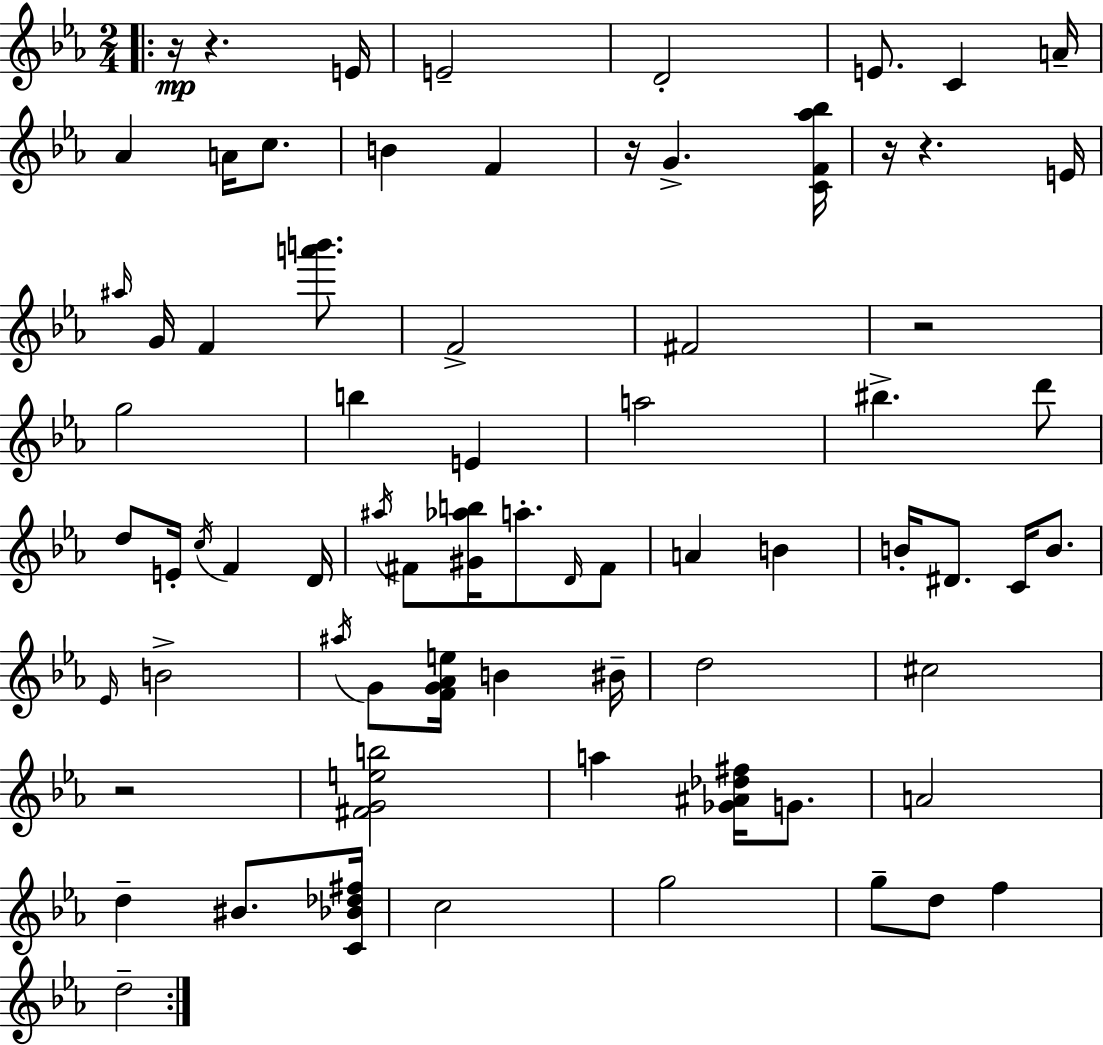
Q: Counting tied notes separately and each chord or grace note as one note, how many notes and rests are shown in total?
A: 73